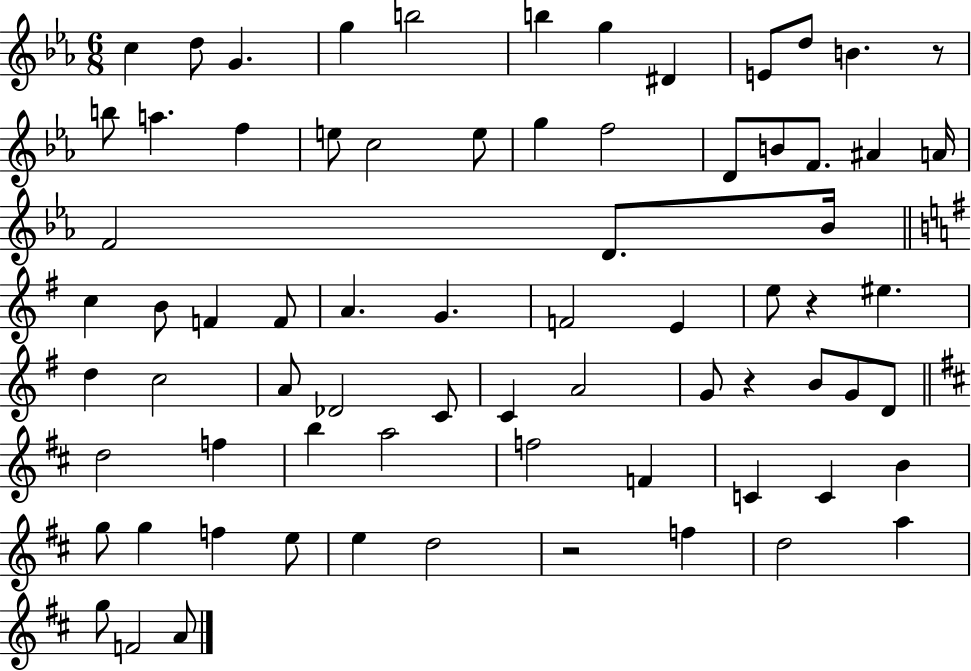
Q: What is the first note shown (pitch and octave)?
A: C5